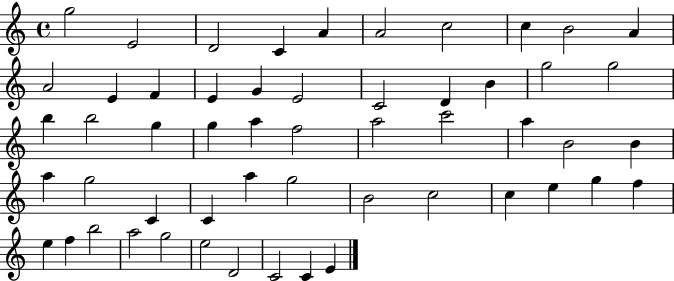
{
  \clef treble
  \time 4/4
  \defaultTimeSignature
  \key c \major
  g''2 e'2 | d'2 c'4 a'4 | a'2 c''2 | c''4 b'2 a'4 | \break a'2 e'4 f'4 | e'4 g'4 e'2 | c'2 d'4 b'4 | g''2 g''2 | \break b''4 b''2 g''4 | g''4 a''4 f''2 | a''2 c'''2 | a''4 b'2 b'4 | \break a''4 g''2 c'4 | c'4 a''4 g''2 | b'2 c''2 | c''4 e''4 g''4 f''4 | \break e''4 f''4 b''2 | a''2 g''2 | e''2 d'2 | c'2 c'4 e'4 | \break \bar "|."
}